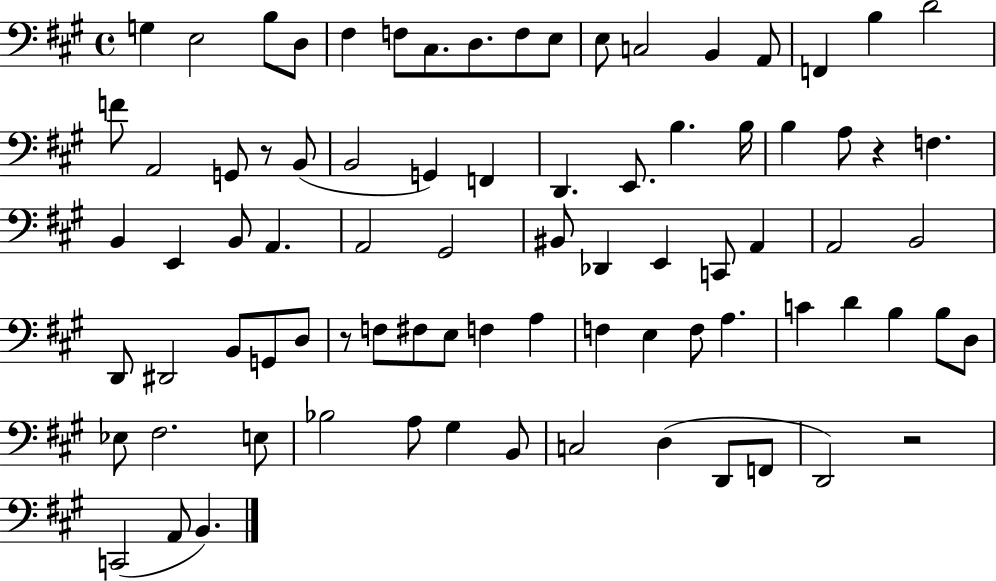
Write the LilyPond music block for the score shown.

{
  \clef bass
  \time 4/4
  \defaultTimeSignature
  \key a \major
  g4 e2 b8 d8 | fis4 f8 cis8. d8. f8 e8 | e8 c2 b,4 a,8 | f,4 b4 d'2 | \break f'8 a,2 g,8 r8 b,8( | b,2 g,4) f,4 | d,4. e,8. b4. b16 | b4 a8 r4 f4. | \break b,4 e,4 b,8 a,4. | a,2 gis,2 | bis,8 des,4 e,4 c,8 a,4 | a,2 b,2 | \break d,8 dis,2 b,8 g,8 d8 | r8 f8 fis8 e8 f4 a4 | f4 e4 f8 a4. | c'4 d'4 b4 b8 d8 | \break ees8 fis2. e8 | bes2 a8 gis4 b,8 | c2 d4( d,8 f,8 | d,2) r2 | \break c,2( a,8 b,4.) | \bar "|."
}